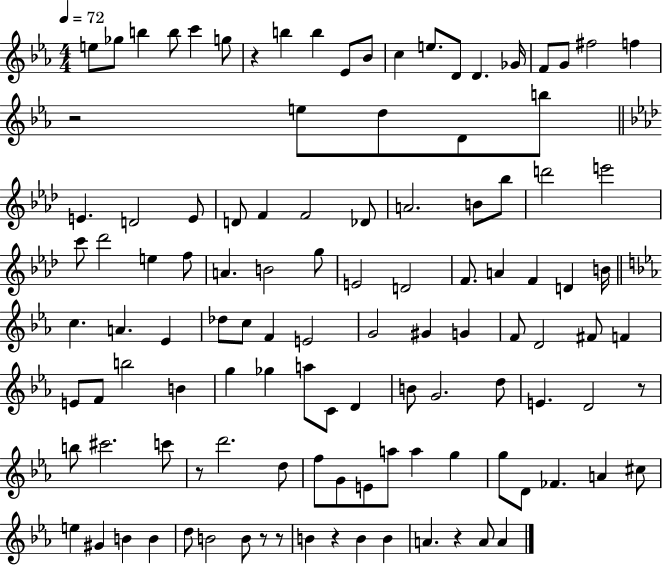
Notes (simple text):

E5/e Gb5/e B5/q B5/e C6/q G5/e R/q B5/q B5/q Eb4/e Bb4/e C5/q E5/e. D4/e D4/q. Gb4/s F4/e G4/e F#5/h F5/q R/h E5/e D5/e D4/e B5/e E4/q. D4/h E4/e D4/e F4/q F4/h Db4/e A4/h. B4/e Bb5/e D6/h E6/h C6/e Db6/h E5/q F5/e A4/q. B4/h G5/e E4/h D4/h F4/e. A4/q F4/q D4/q B4/s C5/q. A4/q. Eb4/q Db5/e C5/e F4/q E4/h G4/h G#4/q G4/q F4/e D4/h F#4/e F4/q E4/e F4/e B5/h B4/q G5/q Gb5/q A5/e C4/e D4/q B4/e G4/h. D5/e E4/q. D4/h R/e B5/e C#6/h. C6/e R/e D6/h. D5/e F5/e G4/e E4/e A5/e A5/q G5/q G5/e D4/e Fb4/q. A4/q C#5/e E5/q G#4/q B4/q B4/q D5/e B4/h B4/e R/e R/e B4/q R/q B4/q B4/q A4/q. R/q A4/e A4/q